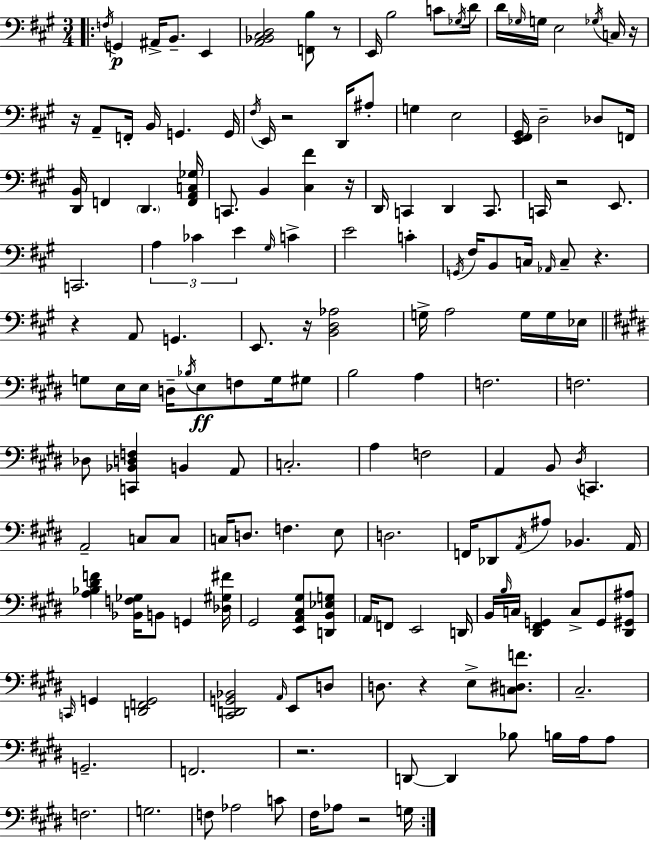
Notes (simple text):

{F3/s} G2/q A#2/s B2/e. E2/q [A2,Bb2,C#3,D3]/h [F2,B3]/e R/e E2/s B3/h C4/e {Gb3/s} D4/s D4/s {Gb3/s} G3/s E3/h {Gb3/s} C3/s R/s R/s A2/e F2/s B2/s G2/q. G2/s {F#3/s} E2/s R/h D2/s A#3/e G3/q E3/h [E2,F#2,G#2]/s D3/h Db3/e F2/s [D2,B2]/s F2/q D2/q. [F2,A2,C3,Gb3]/s C2/e. B2/q [C#3,F#4]/q R/s D2/s C2/q D2/q C2/e. C2/s R/h E2/e. C2/h. 3(A3/q Cb4/q E4/q) {G#3/s} C4/q E4/h C4/q {G2/s} F#3/s B2/e C3/s {Ab2/s} C3/e R/q. R/q A2/e G2/q. E2/e. R/s [B2,D3,Ab3]/h G3/s A3/h G3/s G3/s Eb3/s G3/e E3/s E3/s D3/s {Bb3/s} E3/e F3/e G3/s G#3/e B3/h A3/q F3/h. F3/h. Db3/e [C2,Bb2,D3,F3]/q B2/q A2/e C3/h. A3/q F3/h A2/q B2/e {D#3/s} C2/q. A2/h C3/e C3/e C3/s D3/e. F3/q. E3/e D3/h. F2/s Db2/e {A2/s} A#3/e Bb2/q. A2/s [A3,Bb3,D#4,F4]/q [Bb2,F3,Gb3]/s B2/e G2/q [Db3,G#3,F#4]/s G#2/h [E2,A2,C#3,G#3]/e [D2,B2,Eb3,G3]/e A2/s F2/e E2/h D2/s B2/s {B3/s} C3/s [D#2,F#2,G2]/q C3/e G2/e [D#2,G#2,A#3]/e {C2/s} G2/q [D2,F2,G2]/h [C#2,D2,G2,Bb2]/h {A2/s} E2/e D3/e D3/e. R/q E3/e [C3,D#3,F4]/e. C#3/h. G2/h. F2/h. R/h. D2/e D2/q Bb3/e B3/s A3/s A3/e F3/h. G3/h. F3/e Ab3/h C4/e F#3/s Ab3/e R/h G3/s